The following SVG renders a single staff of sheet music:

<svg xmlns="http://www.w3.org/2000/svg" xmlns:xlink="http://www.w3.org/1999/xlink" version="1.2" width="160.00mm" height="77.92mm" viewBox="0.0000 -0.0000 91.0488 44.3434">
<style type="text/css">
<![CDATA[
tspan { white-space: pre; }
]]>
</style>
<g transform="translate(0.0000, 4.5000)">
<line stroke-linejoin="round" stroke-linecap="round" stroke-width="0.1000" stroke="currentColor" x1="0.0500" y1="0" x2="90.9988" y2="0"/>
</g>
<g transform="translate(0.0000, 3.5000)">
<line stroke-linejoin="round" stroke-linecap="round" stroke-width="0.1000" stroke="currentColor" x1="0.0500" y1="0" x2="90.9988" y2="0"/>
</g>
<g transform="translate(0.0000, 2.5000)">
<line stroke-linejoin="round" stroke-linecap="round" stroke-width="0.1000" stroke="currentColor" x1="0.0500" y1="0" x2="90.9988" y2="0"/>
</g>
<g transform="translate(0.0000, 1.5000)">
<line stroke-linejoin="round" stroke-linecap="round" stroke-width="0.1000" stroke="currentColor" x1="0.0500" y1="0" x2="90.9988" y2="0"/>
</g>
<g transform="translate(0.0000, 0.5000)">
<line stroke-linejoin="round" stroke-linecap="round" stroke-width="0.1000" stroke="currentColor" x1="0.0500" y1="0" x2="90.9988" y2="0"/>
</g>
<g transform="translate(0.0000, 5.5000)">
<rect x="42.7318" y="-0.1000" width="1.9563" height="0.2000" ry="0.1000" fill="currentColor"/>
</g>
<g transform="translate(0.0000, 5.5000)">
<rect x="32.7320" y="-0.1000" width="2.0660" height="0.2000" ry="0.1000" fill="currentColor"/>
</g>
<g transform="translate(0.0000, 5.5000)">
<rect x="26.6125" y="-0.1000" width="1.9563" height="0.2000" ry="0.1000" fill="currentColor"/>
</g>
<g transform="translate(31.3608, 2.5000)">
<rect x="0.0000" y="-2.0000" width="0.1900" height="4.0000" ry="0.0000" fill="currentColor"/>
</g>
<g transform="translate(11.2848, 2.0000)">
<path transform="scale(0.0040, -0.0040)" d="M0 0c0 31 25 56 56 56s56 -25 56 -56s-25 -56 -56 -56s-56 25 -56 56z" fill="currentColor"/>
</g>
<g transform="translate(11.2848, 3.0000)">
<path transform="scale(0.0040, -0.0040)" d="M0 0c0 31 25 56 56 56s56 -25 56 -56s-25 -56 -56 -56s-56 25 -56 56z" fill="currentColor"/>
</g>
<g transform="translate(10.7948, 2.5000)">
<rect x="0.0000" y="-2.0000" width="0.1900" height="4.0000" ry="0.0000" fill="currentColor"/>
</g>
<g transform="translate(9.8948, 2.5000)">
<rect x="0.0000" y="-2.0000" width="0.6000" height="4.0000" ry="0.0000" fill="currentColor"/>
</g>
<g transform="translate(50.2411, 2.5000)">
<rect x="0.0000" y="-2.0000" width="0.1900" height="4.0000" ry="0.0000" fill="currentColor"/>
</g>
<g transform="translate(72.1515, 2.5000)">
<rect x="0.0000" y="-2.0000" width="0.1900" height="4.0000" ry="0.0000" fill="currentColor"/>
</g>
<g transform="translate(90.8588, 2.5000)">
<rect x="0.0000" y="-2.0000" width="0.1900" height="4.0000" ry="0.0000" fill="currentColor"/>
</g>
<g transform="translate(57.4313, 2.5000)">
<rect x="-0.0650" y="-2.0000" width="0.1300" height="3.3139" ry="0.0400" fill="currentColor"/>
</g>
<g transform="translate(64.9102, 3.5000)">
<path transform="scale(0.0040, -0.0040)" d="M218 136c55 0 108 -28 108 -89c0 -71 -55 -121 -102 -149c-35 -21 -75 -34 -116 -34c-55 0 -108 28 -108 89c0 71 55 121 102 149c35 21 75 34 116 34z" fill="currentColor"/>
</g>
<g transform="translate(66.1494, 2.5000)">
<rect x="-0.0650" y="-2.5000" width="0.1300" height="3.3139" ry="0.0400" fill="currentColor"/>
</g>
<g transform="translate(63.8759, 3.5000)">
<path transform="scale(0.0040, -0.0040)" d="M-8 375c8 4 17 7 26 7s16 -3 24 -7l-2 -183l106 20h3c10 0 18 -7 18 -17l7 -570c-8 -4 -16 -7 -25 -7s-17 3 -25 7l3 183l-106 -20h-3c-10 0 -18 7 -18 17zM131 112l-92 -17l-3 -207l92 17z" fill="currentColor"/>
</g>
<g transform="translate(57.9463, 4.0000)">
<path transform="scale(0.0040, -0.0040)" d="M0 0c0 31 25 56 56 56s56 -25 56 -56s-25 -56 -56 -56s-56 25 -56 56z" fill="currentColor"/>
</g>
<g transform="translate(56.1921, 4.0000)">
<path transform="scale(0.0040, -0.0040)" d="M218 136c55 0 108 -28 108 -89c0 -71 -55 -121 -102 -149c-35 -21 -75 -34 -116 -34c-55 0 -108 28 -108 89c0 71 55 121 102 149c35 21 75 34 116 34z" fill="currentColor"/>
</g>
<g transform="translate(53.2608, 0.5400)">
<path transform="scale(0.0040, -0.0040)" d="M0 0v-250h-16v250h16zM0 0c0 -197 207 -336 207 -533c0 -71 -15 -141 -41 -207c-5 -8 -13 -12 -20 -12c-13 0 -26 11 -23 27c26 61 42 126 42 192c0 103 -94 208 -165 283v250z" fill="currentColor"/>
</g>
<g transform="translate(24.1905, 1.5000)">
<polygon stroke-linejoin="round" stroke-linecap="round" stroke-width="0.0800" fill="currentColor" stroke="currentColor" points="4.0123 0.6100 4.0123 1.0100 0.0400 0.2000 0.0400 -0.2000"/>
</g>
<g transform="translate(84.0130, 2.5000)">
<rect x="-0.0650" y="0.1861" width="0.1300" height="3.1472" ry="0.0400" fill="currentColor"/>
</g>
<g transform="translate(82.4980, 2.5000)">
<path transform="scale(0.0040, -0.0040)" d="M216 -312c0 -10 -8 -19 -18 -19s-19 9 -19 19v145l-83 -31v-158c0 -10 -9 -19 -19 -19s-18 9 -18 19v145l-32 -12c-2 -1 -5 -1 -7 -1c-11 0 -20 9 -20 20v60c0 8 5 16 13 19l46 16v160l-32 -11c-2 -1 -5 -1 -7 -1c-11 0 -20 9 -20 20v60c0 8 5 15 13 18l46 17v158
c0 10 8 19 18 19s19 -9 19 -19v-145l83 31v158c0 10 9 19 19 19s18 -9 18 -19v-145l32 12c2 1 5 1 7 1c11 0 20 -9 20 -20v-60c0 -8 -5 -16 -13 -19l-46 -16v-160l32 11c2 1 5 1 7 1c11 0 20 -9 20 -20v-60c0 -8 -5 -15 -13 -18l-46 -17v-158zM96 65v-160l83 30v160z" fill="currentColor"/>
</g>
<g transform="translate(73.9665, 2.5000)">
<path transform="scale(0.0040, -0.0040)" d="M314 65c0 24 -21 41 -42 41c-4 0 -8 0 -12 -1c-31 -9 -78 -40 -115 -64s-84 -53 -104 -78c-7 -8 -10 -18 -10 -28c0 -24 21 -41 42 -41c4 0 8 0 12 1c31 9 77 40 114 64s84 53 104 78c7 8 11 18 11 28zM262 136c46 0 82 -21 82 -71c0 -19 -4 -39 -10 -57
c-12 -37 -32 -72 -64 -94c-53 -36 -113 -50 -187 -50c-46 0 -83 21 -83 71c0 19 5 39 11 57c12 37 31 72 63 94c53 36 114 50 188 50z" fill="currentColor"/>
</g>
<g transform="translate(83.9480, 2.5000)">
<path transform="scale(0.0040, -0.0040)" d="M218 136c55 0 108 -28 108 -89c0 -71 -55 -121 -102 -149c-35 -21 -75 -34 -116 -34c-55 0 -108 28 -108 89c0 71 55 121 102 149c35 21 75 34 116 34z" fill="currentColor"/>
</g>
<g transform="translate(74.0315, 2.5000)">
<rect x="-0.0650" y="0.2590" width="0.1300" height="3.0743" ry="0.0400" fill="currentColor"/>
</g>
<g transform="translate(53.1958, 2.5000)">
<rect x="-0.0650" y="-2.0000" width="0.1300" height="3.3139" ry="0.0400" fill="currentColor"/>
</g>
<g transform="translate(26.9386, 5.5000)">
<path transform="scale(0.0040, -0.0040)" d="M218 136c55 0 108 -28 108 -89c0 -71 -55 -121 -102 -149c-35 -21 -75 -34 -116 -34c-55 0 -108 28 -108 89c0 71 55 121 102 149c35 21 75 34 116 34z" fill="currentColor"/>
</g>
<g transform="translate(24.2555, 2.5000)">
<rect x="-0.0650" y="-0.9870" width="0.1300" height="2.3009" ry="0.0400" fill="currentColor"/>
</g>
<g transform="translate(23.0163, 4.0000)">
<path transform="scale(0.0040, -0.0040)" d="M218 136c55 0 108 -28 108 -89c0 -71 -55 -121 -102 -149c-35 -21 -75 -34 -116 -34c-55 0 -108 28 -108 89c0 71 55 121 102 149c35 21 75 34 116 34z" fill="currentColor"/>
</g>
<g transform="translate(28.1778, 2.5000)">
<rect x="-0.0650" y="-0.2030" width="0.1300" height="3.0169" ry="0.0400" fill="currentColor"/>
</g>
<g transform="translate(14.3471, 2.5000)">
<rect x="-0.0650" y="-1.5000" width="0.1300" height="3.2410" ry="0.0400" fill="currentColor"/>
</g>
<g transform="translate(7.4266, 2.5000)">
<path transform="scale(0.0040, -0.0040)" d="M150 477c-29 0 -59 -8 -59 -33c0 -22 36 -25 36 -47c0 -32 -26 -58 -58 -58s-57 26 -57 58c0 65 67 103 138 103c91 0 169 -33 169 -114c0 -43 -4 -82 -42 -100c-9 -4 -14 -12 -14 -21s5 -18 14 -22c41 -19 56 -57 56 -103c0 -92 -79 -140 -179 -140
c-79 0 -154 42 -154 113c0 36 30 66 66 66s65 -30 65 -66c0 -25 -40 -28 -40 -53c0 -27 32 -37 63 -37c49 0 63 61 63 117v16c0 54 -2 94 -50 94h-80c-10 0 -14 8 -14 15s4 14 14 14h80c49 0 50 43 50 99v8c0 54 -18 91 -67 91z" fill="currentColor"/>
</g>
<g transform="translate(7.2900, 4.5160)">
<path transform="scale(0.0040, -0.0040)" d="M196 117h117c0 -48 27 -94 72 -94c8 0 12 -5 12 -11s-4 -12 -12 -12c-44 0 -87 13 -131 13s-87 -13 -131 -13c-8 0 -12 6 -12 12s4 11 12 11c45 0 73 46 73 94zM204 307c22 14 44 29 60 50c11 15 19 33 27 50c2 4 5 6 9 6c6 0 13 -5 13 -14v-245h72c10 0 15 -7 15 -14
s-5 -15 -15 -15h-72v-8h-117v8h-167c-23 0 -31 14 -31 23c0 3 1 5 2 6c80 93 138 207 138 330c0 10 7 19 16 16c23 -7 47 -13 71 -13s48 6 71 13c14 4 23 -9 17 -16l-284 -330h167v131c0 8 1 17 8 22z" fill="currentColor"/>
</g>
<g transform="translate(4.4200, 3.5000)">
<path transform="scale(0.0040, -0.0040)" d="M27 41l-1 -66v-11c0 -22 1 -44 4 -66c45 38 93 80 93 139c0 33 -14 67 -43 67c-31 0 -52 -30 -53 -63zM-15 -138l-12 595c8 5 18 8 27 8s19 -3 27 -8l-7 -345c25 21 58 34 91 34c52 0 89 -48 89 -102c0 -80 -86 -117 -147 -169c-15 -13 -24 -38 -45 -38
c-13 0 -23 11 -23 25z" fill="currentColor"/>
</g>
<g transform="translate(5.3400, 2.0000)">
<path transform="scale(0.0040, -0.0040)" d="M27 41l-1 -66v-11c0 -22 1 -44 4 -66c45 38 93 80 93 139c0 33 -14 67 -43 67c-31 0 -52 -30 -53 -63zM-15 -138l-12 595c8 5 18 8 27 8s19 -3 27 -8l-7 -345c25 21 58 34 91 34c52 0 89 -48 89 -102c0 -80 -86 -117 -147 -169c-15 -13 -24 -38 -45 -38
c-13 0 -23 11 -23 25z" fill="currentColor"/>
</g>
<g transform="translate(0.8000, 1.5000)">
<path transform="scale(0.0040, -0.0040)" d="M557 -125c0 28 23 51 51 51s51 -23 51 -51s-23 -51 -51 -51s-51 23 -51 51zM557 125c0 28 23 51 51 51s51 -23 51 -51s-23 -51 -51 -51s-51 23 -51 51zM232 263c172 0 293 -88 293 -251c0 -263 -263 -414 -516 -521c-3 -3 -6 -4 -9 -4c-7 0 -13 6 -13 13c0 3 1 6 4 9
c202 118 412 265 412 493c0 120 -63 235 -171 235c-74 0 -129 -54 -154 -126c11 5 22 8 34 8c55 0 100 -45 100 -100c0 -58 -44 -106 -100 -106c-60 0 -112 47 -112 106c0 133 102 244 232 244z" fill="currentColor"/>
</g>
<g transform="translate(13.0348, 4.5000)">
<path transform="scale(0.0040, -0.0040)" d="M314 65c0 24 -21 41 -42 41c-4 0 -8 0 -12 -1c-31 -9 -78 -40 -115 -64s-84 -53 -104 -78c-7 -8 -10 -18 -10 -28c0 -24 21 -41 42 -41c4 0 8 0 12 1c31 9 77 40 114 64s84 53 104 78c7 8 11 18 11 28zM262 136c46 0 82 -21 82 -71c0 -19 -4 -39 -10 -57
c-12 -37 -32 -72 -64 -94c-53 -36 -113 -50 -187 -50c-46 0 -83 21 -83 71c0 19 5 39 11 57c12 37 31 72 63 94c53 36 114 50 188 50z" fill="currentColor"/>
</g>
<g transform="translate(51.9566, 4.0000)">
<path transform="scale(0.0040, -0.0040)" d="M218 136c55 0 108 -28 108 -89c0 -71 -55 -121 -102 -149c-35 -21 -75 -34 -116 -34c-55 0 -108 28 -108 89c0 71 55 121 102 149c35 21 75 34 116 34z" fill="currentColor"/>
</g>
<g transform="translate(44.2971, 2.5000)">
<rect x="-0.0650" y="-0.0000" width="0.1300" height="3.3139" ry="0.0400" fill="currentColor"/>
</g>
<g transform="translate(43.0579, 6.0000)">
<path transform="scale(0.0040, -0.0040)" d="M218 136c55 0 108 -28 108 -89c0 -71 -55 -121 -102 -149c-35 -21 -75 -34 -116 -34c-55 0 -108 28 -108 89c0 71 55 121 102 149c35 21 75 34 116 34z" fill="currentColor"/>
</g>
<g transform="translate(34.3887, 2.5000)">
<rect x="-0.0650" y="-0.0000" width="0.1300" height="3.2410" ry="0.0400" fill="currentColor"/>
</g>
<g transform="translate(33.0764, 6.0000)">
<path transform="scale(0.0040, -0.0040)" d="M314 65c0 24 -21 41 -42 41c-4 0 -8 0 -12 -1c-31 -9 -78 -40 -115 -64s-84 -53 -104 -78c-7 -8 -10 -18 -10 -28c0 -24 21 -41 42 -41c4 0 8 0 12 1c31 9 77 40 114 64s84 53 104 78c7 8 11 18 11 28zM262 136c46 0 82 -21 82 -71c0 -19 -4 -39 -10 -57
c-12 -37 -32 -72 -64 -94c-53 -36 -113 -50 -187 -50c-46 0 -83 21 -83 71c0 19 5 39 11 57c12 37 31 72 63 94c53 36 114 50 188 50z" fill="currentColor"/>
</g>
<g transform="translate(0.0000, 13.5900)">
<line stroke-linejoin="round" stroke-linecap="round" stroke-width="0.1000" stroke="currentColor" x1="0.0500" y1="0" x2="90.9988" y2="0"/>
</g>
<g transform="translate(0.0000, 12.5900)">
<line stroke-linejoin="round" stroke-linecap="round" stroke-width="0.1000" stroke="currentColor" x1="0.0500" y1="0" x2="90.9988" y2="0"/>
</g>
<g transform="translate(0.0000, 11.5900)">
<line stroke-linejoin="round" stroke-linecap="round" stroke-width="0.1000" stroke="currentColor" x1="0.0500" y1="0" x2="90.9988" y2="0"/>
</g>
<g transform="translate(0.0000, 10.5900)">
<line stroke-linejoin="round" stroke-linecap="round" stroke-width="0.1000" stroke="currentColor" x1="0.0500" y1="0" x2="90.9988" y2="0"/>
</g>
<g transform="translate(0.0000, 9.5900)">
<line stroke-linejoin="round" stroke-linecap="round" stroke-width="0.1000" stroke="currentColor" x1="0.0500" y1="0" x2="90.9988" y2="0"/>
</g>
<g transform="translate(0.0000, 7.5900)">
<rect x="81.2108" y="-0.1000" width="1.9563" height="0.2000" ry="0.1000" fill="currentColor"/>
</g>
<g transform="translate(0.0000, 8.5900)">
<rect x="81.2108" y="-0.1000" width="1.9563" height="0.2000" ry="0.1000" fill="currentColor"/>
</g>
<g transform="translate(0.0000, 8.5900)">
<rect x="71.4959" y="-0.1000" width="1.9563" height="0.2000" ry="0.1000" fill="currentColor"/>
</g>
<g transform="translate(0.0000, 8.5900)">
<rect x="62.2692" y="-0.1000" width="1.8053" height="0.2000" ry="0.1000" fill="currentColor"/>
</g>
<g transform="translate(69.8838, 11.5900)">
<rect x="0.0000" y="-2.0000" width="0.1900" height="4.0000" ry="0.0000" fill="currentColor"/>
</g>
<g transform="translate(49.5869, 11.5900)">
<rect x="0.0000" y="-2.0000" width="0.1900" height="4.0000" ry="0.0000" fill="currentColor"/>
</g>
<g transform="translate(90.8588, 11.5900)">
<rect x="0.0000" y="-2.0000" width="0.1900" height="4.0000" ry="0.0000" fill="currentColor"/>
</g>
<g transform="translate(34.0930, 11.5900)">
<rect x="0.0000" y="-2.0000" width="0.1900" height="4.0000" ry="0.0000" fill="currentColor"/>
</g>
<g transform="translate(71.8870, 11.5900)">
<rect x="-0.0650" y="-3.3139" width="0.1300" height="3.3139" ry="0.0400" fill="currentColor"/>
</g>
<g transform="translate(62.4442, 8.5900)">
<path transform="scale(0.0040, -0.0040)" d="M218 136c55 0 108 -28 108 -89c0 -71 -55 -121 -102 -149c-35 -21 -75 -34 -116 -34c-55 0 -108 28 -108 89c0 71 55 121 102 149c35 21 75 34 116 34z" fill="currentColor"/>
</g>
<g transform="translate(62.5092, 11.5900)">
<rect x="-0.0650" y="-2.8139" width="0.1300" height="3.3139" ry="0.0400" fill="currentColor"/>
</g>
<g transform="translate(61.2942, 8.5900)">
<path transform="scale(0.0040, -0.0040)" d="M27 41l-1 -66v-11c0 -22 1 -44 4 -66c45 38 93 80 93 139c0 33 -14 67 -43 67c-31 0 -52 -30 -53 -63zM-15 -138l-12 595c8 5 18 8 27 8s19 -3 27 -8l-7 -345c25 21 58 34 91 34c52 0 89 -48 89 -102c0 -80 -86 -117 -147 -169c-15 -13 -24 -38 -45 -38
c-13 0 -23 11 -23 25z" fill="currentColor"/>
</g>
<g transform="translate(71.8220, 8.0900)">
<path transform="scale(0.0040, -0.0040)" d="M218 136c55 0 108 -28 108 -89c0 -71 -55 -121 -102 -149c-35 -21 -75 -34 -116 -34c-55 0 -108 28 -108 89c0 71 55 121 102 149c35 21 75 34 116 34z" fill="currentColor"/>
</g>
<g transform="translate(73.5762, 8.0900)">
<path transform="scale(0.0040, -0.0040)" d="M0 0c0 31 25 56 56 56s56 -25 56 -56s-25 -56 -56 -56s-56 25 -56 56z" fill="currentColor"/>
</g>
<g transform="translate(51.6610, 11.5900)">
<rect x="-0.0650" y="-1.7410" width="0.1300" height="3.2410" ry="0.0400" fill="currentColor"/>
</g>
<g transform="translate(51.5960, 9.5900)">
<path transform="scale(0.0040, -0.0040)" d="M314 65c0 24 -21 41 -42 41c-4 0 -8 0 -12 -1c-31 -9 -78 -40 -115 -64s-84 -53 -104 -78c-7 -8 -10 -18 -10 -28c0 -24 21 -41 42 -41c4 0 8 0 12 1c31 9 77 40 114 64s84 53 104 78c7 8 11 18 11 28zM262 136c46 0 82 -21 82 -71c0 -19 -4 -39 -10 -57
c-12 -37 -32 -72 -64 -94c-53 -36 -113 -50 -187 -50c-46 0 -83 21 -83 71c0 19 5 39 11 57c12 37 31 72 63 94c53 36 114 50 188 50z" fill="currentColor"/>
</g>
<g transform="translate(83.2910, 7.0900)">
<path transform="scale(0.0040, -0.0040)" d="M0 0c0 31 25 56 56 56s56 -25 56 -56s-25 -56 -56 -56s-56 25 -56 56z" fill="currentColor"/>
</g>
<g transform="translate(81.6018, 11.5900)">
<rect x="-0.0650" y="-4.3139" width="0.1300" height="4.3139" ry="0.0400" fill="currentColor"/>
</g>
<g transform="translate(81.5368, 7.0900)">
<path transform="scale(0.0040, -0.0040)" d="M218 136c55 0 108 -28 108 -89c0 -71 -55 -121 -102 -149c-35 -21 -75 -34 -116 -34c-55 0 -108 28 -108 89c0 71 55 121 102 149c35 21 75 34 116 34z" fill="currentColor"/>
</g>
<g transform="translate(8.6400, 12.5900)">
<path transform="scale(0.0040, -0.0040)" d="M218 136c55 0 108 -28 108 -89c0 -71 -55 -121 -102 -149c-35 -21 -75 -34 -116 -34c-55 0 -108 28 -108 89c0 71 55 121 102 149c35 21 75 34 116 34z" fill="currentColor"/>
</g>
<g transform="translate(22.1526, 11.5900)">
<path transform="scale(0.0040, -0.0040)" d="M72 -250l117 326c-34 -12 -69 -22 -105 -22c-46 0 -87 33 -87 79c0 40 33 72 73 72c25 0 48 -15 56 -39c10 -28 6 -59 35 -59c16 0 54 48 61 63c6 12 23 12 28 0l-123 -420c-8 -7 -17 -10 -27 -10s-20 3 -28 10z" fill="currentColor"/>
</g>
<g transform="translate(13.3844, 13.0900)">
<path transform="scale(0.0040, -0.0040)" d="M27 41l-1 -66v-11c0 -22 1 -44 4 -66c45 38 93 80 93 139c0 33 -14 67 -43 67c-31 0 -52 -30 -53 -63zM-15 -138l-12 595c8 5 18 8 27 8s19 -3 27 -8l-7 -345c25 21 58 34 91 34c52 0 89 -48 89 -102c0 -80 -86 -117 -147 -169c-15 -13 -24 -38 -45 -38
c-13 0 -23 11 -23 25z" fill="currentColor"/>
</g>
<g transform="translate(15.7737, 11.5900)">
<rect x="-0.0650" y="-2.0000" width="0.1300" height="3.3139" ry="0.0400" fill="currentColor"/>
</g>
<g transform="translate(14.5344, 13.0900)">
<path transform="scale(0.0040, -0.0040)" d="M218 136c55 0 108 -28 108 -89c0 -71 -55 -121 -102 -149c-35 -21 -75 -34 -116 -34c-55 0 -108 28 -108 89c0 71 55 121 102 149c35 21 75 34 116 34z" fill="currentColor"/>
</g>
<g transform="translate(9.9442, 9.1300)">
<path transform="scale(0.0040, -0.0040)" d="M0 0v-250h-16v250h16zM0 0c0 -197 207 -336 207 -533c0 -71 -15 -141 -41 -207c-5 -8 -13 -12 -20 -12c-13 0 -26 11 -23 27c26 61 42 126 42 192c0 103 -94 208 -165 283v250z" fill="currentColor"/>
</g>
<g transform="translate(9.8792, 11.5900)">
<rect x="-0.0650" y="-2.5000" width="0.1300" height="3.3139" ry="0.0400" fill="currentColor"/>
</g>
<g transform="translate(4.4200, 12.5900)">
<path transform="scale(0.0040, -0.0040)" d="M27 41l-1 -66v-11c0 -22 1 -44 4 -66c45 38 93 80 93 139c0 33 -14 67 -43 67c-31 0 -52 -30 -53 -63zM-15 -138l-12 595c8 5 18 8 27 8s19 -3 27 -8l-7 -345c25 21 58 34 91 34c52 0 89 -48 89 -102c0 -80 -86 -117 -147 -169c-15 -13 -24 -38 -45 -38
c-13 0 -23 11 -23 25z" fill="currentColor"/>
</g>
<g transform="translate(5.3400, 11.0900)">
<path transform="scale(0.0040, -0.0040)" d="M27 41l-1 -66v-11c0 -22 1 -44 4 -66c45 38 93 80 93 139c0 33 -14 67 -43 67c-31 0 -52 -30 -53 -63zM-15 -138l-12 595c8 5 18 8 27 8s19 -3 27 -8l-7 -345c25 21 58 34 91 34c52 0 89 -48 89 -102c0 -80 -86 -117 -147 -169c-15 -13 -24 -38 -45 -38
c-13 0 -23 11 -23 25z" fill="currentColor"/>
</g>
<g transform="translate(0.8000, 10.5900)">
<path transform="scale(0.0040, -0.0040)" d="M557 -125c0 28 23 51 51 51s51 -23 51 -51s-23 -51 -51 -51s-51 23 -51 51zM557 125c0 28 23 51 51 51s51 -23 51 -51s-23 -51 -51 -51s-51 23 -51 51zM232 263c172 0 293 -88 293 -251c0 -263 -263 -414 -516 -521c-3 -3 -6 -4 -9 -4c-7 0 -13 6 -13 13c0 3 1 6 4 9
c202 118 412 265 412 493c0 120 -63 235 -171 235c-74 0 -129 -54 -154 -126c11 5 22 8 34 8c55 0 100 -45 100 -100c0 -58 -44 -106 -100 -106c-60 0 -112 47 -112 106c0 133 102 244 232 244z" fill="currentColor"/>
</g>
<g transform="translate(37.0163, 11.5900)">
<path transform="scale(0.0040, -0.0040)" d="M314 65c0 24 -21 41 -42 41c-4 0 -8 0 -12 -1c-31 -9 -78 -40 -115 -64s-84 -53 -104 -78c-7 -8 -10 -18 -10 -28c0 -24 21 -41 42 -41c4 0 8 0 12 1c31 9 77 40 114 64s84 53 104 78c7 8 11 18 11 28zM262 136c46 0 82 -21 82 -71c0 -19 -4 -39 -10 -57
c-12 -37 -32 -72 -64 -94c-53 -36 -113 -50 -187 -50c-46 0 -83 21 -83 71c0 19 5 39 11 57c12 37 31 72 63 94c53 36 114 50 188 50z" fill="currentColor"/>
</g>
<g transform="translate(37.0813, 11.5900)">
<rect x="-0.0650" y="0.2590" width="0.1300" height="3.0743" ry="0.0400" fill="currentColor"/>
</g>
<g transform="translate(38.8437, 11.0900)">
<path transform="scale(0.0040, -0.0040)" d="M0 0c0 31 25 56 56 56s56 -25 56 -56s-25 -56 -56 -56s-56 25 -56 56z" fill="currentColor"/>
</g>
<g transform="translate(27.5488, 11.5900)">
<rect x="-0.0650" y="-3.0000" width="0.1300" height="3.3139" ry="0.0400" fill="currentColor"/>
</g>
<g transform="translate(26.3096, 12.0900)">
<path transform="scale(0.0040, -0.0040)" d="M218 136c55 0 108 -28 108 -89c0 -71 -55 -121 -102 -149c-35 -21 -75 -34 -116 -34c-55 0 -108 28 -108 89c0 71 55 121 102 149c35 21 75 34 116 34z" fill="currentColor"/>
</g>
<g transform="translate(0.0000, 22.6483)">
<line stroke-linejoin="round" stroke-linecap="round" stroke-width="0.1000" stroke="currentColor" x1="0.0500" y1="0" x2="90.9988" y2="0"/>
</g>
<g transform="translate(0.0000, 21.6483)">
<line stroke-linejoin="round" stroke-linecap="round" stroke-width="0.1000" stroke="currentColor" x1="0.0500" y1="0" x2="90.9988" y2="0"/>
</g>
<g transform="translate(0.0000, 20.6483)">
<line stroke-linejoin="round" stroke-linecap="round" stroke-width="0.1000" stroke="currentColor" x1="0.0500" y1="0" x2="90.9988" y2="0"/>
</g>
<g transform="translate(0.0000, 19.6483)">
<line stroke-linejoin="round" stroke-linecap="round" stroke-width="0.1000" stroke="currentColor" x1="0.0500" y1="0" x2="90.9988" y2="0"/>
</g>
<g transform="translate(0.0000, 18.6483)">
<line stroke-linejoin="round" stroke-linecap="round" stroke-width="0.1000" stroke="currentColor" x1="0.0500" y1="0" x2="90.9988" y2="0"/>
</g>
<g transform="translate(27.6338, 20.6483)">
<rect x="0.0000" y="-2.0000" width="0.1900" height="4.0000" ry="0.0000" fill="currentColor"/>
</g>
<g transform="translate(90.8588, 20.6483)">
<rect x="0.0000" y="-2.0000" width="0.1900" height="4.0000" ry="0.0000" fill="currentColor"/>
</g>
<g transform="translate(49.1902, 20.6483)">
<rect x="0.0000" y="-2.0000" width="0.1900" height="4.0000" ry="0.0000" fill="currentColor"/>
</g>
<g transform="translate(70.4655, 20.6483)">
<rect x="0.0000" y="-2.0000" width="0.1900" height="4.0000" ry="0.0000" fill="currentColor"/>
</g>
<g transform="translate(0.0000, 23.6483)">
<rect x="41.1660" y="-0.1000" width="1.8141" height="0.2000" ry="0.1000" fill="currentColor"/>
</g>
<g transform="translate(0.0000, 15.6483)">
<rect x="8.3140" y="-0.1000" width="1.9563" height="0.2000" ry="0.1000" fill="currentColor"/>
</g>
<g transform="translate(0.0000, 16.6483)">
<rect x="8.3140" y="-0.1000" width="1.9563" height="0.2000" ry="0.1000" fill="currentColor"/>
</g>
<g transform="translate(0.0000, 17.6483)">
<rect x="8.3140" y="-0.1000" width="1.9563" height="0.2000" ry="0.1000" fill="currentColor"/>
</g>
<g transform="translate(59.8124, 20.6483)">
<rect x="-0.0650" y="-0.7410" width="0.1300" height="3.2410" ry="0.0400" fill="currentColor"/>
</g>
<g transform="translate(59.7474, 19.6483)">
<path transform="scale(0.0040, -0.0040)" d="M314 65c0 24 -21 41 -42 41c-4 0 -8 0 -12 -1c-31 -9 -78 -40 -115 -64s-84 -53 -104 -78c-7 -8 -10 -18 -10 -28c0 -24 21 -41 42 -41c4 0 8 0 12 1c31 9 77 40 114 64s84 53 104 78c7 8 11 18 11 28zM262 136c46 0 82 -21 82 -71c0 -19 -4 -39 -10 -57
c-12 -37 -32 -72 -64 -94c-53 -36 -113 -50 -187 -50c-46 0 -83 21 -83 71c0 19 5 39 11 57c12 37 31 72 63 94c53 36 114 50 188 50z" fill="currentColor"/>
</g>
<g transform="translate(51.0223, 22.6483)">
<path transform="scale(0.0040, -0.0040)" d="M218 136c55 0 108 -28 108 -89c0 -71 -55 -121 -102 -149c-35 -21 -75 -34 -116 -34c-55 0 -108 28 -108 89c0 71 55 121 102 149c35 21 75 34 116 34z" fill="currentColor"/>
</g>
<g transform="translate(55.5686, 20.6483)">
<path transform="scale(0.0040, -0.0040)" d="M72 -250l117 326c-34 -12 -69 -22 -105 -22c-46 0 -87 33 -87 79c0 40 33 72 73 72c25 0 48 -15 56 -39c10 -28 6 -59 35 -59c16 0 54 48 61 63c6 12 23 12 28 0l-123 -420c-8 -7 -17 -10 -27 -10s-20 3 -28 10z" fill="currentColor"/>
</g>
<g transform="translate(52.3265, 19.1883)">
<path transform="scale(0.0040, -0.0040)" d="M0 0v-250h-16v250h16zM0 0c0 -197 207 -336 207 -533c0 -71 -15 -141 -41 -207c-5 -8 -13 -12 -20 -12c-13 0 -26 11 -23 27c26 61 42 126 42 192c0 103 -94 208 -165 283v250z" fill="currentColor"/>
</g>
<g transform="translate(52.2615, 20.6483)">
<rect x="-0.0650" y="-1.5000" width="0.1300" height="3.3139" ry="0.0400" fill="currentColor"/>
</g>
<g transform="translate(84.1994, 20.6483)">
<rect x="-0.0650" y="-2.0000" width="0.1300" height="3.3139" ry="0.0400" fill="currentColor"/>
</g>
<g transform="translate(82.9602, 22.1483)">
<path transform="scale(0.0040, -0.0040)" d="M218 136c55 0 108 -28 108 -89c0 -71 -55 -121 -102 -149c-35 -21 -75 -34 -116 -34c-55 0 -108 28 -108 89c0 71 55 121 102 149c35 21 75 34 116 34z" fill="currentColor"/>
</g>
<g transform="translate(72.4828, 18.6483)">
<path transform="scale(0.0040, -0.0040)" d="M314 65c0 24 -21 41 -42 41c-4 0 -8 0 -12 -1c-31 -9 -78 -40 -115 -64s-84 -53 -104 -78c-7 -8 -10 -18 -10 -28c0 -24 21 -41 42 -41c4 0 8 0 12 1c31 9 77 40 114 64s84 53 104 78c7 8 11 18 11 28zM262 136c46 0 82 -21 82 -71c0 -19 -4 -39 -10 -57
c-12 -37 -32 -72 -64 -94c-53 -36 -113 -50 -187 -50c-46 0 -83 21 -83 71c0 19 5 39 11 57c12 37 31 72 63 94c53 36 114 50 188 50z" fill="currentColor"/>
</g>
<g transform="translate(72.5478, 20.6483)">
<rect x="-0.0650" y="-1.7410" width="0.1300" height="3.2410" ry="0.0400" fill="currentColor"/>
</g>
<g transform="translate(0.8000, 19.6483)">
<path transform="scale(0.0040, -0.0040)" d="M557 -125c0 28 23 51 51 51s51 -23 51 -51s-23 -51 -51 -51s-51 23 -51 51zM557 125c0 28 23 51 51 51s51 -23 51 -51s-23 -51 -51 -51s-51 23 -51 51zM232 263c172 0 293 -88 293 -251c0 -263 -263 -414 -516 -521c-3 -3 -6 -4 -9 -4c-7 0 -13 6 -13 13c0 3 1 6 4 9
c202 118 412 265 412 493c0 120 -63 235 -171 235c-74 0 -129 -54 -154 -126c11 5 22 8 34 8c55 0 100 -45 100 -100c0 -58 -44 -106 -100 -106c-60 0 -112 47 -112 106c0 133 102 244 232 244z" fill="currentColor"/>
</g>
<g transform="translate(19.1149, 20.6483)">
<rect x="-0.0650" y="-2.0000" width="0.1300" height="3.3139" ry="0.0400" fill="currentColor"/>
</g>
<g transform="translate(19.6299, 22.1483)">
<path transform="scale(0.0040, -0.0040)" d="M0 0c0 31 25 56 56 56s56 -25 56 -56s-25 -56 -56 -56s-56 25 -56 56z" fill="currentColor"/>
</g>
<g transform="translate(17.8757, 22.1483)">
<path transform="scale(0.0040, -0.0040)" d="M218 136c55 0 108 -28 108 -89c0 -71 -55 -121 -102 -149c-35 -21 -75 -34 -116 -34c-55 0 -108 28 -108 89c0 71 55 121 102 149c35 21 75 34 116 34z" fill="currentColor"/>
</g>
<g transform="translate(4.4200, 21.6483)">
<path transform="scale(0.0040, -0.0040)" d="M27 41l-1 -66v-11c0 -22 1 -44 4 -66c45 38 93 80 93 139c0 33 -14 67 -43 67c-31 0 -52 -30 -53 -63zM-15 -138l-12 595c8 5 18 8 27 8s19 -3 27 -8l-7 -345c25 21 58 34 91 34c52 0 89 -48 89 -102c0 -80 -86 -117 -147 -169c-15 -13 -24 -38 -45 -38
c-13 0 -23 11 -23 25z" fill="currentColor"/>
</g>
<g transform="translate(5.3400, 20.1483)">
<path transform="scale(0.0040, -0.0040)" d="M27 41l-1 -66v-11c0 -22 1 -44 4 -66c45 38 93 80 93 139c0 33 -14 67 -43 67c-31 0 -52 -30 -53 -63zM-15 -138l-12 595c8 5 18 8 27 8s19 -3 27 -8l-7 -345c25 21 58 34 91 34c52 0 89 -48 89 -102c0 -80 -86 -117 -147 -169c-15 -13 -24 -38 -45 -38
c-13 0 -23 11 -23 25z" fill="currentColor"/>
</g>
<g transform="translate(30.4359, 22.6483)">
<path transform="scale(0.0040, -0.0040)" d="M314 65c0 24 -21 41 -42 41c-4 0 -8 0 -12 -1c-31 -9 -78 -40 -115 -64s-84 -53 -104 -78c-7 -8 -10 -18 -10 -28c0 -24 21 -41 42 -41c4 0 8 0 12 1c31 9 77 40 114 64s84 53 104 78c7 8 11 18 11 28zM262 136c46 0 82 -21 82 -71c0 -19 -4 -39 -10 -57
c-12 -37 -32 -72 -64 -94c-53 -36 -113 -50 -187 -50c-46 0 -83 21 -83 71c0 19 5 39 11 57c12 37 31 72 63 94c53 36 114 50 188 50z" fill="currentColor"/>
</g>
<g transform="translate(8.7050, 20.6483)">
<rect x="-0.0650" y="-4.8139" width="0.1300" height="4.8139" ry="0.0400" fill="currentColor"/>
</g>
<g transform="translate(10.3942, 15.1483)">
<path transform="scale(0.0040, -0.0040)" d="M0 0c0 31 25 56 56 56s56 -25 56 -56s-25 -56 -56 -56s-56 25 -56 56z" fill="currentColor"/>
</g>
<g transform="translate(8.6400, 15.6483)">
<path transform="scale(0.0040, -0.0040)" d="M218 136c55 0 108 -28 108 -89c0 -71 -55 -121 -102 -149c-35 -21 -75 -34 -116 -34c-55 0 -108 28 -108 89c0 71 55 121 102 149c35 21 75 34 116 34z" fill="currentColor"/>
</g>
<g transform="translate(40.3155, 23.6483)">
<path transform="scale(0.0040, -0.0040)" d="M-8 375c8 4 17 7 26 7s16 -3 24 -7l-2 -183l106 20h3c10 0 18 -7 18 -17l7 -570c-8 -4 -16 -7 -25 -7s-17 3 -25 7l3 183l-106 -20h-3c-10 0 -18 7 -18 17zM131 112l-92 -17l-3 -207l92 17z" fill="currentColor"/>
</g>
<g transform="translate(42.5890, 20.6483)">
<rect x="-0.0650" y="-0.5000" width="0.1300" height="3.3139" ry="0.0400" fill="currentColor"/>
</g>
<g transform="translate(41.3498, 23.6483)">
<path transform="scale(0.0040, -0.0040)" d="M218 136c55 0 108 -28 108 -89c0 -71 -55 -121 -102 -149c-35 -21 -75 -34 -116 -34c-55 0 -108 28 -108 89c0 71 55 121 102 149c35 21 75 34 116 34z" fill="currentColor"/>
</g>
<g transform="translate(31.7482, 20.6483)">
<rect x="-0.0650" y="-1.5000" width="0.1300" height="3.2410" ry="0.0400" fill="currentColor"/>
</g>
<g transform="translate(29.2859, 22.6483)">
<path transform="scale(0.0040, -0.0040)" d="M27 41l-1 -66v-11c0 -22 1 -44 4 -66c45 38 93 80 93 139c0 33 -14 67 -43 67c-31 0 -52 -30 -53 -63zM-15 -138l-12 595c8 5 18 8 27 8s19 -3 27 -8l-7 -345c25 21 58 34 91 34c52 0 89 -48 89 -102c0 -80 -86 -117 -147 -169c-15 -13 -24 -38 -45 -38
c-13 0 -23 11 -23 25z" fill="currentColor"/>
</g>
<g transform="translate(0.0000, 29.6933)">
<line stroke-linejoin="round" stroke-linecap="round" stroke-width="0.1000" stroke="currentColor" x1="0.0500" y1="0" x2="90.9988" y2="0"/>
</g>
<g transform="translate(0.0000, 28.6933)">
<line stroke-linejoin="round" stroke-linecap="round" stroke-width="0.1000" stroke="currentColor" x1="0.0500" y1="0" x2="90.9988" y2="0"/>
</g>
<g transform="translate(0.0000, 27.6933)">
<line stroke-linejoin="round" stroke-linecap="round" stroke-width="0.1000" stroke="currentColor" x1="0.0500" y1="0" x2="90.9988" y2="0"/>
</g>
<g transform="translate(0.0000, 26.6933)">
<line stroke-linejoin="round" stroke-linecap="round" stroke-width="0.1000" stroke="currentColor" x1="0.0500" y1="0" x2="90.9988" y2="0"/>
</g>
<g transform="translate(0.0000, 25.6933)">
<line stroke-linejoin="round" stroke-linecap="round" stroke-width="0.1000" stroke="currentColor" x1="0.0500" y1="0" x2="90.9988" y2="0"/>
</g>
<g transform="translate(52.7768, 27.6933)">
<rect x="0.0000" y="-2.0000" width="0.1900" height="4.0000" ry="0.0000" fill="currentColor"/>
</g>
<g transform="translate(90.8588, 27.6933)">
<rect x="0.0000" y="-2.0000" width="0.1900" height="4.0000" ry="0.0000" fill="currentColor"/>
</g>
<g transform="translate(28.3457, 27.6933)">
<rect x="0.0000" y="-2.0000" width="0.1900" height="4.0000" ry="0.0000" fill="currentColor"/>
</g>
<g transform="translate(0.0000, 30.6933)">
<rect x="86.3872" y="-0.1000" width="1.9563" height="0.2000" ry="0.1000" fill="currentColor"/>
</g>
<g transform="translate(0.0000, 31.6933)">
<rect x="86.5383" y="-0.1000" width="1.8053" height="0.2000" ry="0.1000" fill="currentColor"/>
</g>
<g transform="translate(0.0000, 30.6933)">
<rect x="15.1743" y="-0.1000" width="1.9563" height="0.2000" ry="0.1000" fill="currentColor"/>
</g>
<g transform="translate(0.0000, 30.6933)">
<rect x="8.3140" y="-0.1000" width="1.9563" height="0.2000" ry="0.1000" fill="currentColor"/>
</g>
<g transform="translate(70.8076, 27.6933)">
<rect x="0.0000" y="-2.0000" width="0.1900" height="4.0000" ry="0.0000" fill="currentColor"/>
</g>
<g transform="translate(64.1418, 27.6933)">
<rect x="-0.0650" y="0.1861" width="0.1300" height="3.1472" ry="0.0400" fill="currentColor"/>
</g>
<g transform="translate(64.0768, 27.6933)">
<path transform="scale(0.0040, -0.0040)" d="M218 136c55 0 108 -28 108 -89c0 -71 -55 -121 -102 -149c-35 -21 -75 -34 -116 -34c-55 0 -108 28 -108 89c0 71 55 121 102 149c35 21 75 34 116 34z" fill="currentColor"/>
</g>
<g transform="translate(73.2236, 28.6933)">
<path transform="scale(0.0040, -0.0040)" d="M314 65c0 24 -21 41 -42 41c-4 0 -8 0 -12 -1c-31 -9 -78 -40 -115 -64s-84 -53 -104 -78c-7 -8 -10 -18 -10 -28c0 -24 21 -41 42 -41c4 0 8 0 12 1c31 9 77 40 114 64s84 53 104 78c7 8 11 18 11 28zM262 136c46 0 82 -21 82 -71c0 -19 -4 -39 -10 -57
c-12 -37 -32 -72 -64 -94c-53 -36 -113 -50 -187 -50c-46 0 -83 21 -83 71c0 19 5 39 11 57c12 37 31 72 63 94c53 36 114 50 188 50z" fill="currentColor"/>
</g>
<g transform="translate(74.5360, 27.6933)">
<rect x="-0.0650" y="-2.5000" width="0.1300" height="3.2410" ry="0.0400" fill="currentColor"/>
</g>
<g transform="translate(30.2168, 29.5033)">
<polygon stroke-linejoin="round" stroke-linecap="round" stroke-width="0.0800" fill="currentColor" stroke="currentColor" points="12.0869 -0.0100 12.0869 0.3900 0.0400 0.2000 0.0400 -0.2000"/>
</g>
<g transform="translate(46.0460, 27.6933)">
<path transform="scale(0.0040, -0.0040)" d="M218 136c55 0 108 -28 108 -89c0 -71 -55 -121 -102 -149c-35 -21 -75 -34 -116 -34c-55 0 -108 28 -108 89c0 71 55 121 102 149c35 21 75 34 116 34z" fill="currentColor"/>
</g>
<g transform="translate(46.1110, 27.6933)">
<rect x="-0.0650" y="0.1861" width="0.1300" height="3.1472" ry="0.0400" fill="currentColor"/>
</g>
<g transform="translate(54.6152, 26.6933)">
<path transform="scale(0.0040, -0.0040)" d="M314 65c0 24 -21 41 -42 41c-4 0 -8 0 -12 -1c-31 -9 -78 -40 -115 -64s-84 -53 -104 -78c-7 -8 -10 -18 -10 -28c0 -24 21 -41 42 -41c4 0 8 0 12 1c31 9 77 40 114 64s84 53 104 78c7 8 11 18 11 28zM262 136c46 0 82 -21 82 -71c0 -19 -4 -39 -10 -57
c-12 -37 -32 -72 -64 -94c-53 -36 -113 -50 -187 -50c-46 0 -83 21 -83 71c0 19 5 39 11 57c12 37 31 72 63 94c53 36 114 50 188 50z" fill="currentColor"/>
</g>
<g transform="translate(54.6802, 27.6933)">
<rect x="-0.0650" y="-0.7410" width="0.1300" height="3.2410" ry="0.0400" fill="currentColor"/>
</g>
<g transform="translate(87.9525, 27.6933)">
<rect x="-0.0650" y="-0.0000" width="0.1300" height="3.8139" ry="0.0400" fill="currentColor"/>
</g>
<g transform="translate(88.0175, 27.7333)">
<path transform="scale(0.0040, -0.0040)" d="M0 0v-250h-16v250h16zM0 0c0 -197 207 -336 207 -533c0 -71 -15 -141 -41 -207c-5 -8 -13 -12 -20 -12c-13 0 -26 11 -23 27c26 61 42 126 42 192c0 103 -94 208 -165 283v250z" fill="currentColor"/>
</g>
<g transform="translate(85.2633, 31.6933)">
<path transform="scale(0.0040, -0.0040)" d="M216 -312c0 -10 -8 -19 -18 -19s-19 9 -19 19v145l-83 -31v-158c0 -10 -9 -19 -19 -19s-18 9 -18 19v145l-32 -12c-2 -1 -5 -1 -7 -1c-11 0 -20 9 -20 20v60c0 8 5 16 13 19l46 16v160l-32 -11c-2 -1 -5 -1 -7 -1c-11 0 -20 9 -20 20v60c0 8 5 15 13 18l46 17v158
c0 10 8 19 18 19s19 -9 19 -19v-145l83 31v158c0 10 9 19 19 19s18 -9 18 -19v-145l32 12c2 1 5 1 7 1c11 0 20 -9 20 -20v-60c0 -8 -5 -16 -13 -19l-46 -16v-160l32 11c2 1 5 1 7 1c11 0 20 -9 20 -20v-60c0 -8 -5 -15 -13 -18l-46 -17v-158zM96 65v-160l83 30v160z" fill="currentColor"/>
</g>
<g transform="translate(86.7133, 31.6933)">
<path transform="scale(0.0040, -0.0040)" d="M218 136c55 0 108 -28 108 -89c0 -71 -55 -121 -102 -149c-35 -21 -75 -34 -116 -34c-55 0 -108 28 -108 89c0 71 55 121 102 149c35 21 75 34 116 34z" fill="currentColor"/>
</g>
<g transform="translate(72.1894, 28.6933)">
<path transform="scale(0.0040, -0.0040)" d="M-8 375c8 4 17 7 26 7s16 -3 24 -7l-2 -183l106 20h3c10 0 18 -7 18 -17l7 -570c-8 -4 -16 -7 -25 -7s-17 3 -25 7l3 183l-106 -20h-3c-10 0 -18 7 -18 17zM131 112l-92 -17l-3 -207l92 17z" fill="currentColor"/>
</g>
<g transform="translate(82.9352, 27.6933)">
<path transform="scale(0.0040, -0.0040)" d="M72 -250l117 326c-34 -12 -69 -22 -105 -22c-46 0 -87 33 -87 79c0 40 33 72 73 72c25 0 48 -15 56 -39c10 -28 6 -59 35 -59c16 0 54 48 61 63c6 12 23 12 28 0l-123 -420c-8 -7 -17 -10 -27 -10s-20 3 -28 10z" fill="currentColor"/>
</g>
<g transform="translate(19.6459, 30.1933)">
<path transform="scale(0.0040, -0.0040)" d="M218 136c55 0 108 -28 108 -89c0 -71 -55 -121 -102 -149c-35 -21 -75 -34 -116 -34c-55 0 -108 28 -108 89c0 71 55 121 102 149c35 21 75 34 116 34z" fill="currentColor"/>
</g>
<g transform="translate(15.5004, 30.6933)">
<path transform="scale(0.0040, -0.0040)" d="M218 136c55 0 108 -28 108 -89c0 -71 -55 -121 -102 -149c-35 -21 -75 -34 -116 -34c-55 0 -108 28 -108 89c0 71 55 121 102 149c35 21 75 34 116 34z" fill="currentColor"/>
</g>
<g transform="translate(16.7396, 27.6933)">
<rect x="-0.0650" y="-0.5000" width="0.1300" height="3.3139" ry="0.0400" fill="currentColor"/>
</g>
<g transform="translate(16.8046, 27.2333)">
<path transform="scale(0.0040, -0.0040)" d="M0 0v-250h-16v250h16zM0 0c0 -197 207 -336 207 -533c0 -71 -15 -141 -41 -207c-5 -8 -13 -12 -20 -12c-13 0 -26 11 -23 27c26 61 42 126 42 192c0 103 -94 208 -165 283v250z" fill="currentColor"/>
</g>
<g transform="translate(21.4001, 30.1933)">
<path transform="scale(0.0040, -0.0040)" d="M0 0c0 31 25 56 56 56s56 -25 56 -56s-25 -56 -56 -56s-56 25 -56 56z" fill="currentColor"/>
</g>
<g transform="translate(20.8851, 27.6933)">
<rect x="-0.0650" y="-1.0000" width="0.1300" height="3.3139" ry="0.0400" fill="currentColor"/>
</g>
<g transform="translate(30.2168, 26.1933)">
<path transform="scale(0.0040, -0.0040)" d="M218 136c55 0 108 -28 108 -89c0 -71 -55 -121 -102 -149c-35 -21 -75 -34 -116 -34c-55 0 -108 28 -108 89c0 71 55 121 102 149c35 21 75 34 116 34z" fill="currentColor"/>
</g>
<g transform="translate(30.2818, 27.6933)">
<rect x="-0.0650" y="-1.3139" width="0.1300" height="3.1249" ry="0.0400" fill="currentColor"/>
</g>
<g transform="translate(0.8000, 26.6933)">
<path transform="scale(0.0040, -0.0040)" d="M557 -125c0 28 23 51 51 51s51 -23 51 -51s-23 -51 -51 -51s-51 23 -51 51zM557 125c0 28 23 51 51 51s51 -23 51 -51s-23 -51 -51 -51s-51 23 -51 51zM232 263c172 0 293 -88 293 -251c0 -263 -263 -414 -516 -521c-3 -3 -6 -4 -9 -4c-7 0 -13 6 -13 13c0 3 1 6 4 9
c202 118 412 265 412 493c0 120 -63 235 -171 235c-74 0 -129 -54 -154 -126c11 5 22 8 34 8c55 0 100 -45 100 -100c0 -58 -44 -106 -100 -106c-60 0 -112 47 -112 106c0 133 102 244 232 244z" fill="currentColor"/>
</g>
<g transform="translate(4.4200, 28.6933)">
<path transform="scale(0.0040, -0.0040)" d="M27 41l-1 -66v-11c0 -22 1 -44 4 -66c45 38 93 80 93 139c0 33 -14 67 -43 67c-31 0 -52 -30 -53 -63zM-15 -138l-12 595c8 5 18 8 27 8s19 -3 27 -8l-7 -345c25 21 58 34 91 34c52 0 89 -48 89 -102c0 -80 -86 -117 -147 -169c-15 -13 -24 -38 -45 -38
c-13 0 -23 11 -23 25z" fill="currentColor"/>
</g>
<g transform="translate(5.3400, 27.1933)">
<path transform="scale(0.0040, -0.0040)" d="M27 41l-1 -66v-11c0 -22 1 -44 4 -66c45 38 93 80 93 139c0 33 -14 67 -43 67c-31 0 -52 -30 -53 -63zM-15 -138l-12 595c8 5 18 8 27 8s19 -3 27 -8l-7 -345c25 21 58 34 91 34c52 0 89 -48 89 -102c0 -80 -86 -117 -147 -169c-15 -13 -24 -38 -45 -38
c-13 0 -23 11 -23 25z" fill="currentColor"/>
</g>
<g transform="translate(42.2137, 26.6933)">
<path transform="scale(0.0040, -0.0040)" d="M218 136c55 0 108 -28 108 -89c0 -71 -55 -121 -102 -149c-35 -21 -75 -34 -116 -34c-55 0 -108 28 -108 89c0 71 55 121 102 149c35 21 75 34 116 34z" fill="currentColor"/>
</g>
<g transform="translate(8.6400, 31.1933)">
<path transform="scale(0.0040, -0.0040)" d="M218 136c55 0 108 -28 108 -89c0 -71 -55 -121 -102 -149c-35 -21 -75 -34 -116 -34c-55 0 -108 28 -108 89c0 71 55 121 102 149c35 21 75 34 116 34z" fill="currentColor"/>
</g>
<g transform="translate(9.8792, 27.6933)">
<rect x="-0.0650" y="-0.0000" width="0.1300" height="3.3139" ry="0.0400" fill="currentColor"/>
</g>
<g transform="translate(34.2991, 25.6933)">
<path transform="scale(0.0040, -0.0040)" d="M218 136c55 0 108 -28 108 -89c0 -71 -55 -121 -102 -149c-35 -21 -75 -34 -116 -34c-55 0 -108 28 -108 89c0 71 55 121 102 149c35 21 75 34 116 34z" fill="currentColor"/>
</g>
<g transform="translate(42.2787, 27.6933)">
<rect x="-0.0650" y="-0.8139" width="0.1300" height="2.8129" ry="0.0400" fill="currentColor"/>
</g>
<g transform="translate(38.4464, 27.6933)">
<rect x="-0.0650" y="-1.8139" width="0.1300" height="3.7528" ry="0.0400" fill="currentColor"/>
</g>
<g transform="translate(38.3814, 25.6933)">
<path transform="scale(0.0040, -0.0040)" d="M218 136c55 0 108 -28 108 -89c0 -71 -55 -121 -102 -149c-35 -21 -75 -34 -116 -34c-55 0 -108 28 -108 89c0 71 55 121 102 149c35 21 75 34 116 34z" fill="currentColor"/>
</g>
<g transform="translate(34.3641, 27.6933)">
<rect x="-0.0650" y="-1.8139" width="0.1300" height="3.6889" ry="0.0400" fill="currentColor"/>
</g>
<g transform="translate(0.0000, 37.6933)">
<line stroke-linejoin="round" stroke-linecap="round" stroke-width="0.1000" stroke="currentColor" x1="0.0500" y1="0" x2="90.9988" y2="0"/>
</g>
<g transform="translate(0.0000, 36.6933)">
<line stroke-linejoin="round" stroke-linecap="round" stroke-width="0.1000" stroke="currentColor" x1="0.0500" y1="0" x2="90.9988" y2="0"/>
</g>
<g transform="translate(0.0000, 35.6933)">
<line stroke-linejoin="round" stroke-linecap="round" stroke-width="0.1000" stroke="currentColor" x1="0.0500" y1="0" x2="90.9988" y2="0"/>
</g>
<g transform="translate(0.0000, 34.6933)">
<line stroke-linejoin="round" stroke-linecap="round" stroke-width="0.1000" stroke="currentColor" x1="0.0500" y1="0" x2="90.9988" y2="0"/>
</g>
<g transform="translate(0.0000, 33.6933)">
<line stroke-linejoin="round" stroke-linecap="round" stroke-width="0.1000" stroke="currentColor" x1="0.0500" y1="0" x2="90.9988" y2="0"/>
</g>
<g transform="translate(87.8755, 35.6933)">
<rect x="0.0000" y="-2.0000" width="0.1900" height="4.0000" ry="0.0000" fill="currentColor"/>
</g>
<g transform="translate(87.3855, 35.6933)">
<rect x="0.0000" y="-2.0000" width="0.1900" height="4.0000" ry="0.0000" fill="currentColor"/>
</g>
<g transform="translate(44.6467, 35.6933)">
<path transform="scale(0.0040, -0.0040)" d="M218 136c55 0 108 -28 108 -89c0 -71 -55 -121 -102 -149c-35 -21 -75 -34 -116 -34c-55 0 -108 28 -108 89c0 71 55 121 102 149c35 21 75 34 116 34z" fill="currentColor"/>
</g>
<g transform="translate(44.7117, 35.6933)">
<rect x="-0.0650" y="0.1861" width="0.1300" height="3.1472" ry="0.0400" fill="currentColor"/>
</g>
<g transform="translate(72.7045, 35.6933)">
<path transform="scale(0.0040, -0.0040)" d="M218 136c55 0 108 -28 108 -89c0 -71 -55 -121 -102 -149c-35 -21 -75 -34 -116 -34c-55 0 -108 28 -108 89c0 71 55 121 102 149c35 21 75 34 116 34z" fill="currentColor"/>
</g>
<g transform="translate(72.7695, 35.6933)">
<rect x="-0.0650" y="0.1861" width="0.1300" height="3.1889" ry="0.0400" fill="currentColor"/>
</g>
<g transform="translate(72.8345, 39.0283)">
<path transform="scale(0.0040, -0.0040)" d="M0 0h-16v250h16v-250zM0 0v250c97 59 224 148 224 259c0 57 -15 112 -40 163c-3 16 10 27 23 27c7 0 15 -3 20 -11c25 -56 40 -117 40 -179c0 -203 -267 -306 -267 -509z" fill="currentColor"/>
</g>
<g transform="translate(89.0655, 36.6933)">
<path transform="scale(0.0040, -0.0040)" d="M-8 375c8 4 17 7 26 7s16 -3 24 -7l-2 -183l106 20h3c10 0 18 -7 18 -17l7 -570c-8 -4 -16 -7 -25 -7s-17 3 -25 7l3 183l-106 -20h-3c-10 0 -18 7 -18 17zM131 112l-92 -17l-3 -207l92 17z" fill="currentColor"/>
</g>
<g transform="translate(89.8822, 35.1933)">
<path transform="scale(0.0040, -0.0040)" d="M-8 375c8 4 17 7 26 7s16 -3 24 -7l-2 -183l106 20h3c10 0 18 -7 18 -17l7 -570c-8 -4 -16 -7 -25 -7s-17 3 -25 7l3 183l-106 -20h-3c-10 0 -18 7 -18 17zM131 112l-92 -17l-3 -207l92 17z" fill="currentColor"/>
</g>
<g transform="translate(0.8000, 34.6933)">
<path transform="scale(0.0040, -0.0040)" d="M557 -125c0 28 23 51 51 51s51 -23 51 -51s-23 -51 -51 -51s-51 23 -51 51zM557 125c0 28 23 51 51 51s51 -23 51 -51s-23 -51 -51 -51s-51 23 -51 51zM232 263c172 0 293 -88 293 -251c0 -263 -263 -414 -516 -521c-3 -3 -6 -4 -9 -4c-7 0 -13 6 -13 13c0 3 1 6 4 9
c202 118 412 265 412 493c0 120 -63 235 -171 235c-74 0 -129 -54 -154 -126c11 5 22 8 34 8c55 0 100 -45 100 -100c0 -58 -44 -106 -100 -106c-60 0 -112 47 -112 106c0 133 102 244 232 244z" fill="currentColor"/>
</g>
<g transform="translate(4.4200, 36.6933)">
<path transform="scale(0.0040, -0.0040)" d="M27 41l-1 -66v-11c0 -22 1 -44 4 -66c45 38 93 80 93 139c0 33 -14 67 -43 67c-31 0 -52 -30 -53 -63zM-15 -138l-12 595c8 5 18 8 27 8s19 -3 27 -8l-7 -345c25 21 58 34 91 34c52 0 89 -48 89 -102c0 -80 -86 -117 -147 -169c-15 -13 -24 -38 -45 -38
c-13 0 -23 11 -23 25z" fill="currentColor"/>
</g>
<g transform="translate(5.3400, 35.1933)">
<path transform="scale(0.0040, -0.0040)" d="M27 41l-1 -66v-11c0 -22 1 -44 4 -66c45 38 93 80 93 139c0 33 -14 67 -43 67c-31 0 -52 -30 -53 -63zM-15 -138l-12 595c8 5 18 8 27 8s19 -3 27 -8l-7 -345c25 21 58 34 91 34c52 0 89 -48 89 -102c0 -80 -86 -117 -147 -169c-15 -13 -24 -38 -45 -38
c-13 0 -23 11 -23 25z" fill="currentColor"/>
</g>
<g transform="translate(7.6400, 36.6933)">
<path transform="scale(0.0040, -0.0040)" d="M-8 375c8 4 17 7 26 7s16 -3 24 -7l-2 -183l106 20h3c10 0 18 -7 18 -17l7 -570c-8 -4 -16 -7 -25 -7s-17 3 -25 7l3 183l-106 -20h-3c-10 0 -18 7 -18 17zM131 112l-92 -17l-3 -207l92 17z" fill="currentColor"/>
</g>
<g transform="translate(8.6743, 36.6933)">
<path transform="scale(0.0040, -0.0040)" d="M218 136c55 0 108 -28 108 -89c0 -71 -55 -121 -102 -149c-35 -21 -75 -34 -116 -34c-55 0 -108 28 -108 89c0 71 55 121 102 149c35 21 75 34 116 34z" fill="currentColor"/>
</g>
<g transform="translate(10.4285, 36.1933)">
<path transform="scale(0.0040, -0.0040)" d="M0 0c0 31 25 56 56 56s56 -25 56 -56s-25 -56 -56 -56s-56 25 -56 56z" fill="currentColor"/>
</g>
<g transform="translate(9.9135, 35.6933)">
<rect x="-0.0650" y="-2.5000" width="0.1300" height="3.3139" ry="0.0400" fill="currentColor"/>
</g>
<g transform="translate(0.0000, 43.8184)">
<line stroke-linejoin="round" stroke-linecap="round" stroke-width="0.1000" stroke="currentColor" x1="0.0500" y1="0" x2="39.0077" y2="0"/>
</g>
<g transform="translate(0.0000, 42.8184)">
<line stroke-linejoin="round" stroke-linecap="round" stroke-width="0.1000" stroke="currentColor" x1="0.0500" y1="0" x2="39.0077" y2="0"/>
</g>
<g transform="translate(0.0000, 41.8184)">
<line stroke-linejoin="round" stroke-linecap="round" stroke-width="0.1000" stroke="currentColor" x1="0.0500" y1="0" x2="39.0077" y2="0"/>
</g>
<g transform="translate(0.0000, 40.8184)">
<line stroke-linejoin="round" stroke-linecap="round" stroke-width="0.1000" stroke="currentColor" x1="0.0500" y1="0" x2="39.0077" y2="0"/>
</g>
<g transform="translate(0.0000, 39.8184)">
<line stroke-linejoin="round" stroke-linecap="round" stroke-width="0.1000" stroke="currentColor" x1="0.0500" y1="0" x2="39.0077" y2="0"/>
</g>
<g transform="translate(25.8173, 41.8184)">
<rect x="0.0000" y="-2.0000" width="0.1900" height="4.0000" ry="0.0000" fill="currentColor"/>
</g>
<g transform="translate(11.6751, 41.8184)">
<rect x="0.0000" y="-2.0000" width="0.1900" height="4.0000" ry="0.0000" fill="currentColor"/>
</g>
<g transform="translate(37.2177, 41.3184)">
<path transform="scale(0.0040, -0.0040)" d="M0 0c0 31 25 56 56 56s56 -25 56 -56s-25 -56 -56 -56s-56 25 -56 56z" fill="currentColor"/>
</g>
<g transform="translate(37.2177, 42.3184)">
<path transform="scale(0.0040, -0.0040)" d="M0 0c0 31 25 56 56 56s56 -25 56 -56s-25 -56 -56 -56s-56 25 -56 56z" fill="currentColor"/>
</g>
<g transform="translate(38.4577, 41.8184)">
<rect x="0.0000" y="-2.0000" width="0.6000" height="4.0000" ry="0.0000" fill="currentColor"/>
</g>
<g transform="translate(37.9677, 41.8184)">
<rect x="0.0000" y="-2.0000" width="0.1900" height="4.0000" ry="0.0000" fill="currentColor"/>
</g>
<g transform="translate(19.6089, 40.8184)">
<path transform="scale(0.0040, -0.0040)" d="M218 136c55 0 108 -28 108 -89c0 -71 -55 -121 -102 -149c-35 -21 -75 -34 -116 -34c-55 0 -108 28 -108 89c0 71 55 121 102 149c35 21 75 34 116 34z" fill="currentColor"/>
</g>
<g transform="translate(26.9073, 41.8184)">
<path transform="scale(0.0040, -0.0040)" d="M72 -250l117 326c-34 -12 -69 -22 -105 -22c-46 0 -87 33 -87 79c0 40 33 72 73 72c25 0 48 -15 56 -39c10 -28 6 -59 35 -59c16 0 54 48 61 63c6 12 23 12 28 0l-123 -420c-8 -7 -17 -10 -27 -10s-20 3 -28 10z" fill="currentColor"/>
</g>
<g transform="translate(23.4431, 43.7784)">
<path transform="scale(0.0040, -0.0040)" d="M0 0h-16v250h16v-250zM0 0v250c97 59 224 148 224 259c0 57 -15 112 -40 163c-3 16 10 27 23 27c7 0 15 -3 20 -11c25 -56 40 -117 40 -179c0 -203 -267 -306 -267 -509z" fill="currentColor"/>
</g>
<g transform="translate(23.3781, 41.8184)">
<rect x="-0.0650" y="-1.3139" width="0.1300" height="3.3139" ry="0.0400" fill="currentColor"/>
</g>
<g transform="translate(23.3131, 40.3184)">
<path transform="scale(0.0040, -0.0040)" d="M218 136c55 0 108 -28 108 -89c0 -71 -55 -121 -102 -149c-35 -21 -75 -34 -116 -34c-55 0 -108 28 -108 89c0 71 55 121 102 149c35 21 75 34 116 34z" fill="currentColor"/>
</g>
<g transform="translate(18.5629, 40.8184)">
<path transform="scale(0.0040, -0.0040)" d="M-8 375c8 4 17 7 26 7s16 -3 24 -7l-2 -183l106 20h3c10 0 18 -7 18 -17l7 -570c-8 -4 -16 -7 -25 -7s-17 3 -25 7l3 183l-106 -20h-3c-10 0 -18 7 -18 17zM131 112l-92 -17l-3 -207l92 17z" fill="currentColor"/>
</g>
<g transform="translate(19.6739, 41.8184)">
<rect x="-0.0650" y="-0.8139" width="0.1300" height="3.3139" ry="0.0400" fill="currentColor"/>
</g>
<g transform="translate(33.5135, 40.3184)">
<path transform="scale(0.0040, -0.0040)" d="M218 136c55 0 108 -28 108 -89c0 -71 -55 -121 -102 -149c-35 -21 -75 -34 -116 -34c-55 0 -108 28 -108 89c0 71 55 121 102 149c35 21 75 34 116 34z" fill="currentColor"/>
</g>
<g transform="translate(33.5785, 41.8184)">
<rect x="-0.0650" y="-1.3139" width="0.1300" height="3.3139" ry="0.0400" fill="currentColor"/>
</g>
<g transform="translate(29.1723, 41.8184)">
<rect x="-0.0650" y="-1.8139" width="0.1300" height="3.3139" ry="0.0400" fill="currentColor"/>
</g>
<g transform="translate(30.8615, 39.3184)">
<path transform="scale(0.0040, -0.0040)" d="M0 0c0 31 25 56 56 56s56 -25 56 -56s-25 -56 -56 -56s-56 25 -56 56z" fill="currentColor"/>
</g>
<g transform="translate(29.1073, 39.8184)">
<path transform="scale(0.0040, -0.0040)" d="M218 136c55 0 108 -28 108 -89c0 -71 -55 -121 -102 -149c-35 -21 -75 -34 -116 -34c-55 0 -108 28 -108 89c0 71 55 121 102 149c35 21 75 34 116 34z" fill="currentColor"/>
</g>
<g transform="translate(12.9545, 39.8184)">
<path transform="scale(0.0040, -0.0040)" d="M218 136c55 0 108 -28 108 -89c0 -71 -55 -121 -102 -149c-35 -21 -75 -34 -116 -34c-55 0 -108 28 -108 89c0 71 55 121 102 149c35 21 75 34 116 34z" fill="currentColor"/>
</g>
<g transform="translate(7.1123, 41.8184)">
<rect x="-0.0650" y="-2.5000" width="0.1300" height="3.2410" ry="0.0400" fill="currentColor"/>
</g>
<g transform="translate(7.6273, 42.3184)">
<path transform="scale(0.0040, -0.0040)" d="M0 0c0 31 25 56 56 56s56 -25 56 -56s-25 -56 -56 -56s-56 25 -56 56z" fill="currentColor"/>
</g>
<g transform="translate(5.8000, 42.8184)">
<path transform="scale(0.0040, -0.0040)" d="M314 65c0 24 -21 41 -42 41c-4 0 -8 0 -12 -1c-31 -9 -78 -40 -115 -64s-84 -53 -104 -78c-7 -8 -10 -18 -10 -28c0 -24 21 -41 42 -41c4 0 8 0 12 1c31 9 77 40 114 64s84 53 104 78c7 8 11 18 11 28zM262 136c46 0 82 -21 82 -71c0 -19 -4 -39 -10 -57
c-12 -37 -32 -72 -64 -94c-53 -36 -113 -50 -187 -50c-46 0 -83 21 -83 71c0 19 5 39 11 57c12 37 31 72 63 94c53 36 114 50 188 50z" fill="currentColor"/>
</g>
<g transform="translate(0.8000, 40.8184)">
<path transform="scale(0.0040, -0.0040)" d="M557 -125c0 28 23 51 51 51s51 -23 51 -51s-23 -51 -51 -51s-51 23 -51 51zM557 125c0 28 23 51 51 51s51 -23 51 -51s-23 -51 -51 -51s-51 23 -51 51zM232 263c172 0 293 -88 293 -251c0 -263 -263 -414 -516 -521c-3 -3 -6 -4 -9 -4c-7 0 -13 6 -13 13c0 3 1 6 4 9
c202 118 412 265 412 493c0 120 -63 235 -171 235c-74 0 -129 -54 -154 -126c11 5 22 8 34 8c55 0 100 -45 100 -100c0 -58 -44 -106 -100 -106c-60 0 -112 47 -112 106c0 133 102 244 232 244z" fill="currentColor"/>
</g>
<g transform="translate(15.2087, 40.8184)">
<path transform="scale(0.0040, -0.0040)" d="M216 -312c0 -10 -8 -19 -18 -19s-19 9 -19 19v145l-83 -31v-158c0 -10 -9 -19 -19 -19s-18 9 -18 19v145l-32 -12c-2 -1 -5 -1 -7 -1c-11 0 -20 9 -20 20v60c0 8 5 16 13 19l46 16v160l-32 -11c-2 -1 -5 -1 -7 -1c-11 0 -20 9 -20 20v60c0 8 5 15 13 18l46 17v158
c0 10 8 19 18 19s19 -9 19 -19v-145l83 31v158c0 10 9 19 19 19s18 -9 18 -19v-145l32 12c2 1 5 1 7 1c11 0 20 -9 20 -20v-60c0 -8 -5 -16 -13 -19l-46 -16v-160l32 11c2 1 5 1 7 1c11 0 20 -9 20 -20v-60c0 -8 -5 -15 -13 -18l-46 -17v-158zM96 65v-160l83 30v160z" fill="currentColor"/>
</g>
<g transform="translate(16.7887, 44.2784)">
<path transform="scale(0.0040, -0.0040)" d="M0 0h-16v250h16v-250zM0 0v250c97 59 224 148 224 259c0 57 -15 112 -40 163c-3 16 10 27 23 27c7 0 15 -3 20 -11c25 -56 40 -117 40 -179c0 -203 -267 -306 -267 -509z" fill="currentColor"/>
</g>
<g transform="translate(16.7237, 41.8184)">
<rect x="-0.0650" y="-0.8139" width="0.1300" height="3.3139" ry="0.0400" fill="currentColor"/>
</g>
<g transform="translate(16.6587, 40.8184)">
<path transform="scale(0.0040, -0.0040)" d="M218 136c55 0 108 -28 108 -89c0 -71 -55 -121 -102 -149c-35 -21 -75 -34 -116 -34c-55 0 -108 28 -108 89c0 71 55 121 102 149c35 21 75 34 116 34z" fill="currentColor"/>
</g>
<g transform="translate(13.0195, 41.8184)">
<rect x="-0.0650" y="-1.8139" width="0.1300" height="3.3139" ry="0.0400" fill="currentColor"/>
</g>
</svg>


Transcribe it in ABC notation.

X:1
T:
M:3/4
L:1/8
K:Bb clef=bass
|: G,,4 A,, E,, | D,,4 D,,2 | A,, A,,3 =B,,2 | D,4 ^D,2 |
B,, _A,,2 z C,2 | D,6 | A,4 _C2 | D3 F3 |
G3 A,,3 | _G,,4 =E,,2 | G,, z F,4 | A,4 A,,2 |
D,,2 E,, F,,3 | G, A, A, F, D,2 | F,4 D,2 | =B,,4 z ^C,, |
=B,,3 D,2 D, ||
K:Am clef=bass
B,,6 | A,2 ^F, =F,2 G, | z A,3 G,2 :|